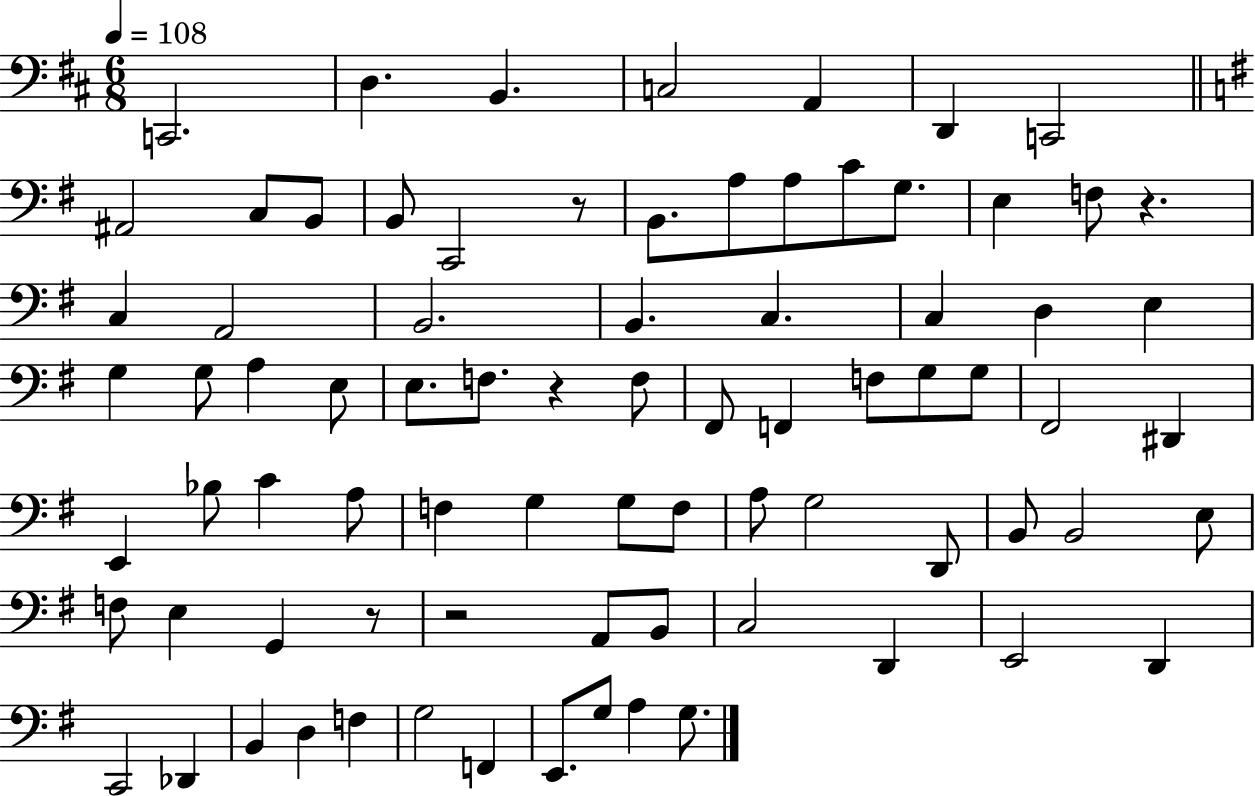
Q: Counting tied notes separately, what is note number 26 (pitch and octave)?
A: D3